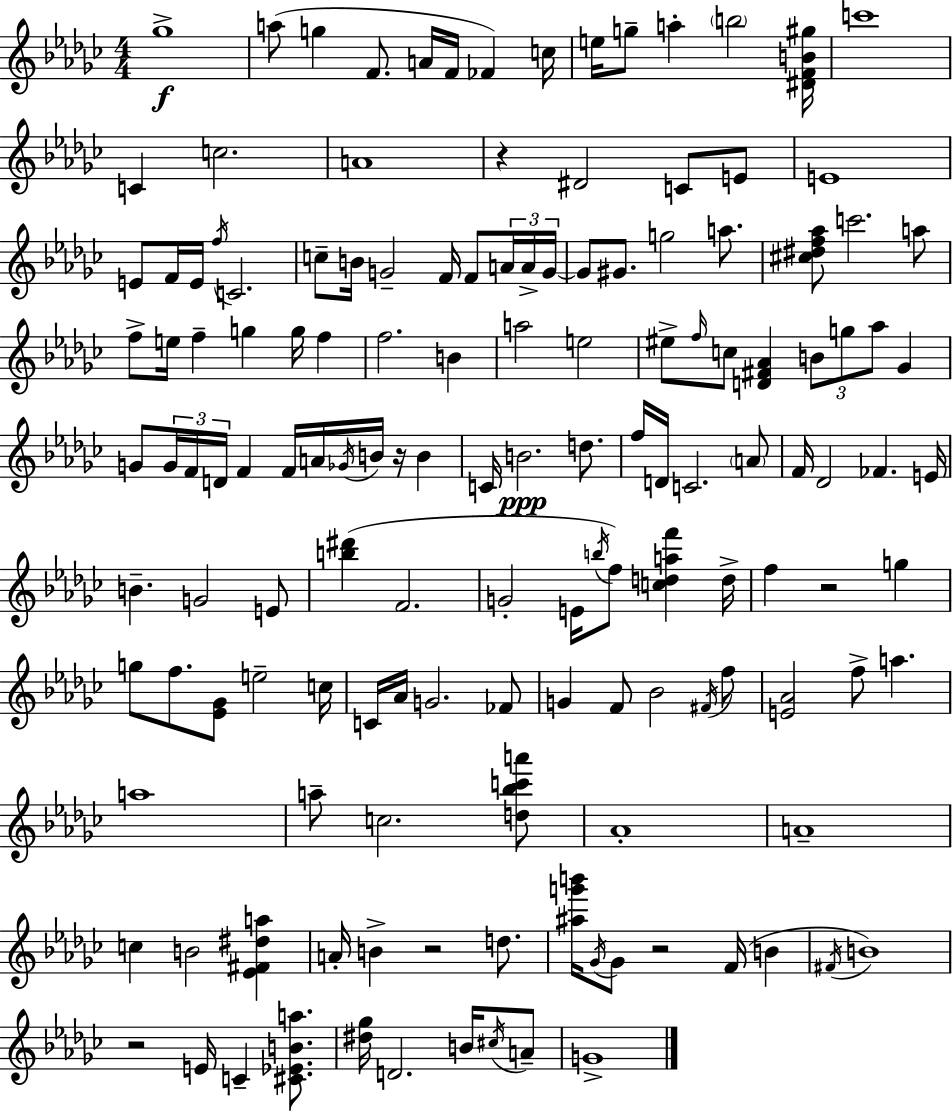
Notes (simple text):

Gb5/w A5/e G5/q F4/e. A4/s F4/s Fb4/q C5/s E5/s G5/e A5/q B5/h [D#4,F4,B4,G#5]/s C6/w C4/q C5/h. A4/w R/q D#4/h C4/e E4/e E4/w E4/e F4/s E4/s {F5/s} C4/h. C5/e B4/s G4/h F4/s F4/e 3(A4/s A4/s G4/s) G4/e G#4/e. G5/h A5/e. [C#5,D#5,F5,Ab5]/e C6/h. A5/e F5/e E5/s F5/q G5/q G5/s F5/q F5/h. B4/q A5/h E5/h E#5/e {F5/s} C5/e [D4,F#4,Ab4]/q 3(B4/e G5/e Ab5/e) Gb4/q G4/e 3(G4/s F4/s D4/s) F4/q F4/s A4/s {Gb4/s} B4/s R/s B4/q C4/s B4/h. D5/e. F5/s D4/s C4/h. A4/e F4/s Db4/h Fb4/q. E4/s B4/q. G4/h E4/e [B5,D#6]/q F4/h. G4/h E4/s {B5/s} F5/e [C5,D5,A5,F6]/q D5/s F5/q R/h G5/q G5/e F5/e. [Eb4,Gb4]/e E5/h C5/s C4/s Ab4/s G4/h. Fb4/e G4/q F4/e Bb4/h {F#4/s} F5/e [E4,Ab4]/h F5/e A5/q. A5/w A5/e C5/h. [D5,Bb5,C6,A6]/e Ab4/w A4/w C5/q B4/h [Eb4,F#4,D#5,A5]/q A4/s B4/q R/h D5/e. [A#5,G6,B6]/s {Gb4/s} Gb4/e R/h F4/s B4/q {F#4/s} B4/w R/h E4/s C4/q [C#4,Eb4,B4,A5]/e. [D#5,Gb5]/s D4/h. B4/s {C#5/s} A4/e G4/w